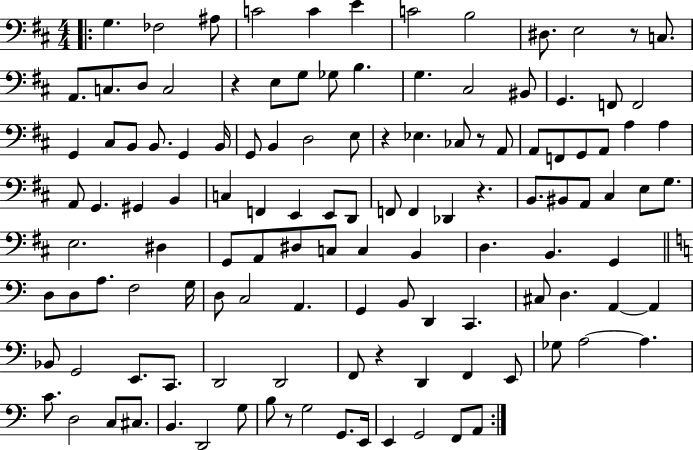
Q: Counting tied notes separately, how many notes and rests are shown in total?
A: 124